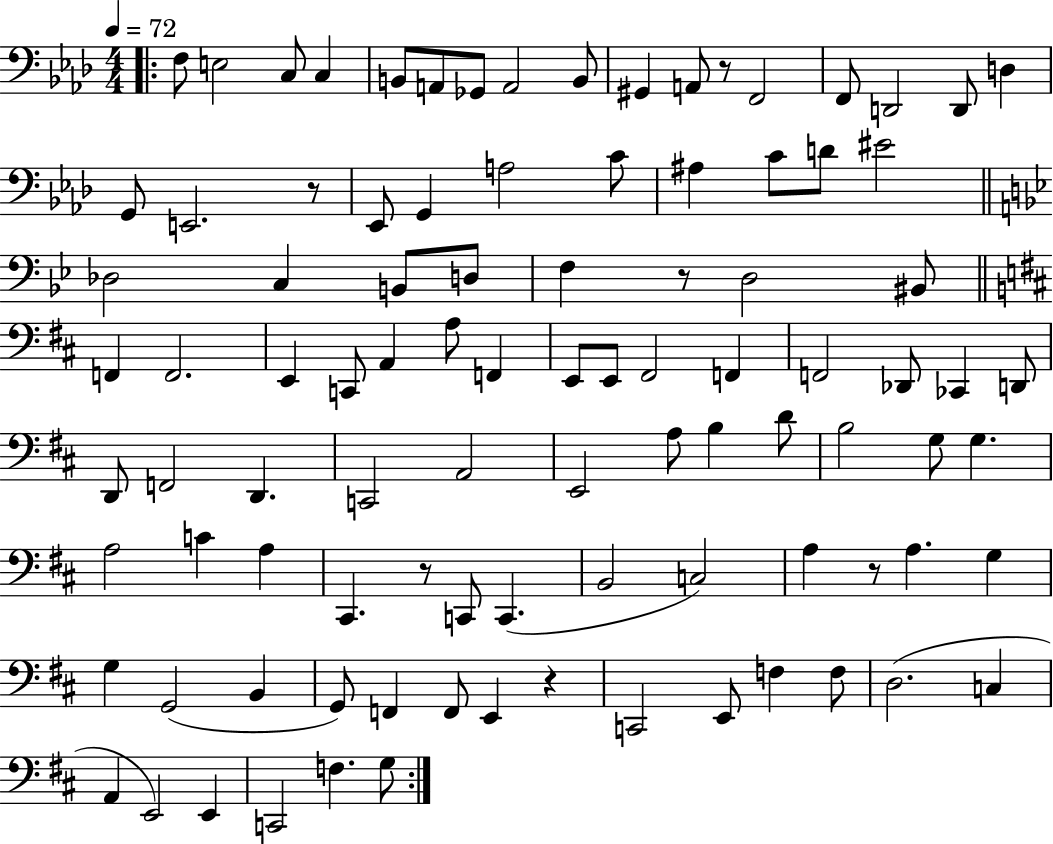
X:1
T:
M:4/4
L:1/8
Q:1/4=72
K:Ab clef=bass
|: F, =E,4 C, C,2 | =B,, =A,, _G,, =A,,4 =B,, | ^G,,2 =A,, z F,,4 | F,, =D,,4 =D,, =D,2 |
G,, =E,,6 z | E,, G,,2 =A,4 C | ^A,2 C =D ^E4 ||
K:Gm clef=bass
_D,4 C,2 =B,, =D, | F,2 z D,4 ^B,, ||
K:D clef=bass
=F,,2 =F,,6 | E,,2 =C,, A,,2 A, =F,,2 | E,, E,, F,,4 =F,,2 | =F,,4 _D,, _C,,2 =D,, |
D,, =F,,4 D,,3 | =C,,4 A,,4 | E,,4 A, B,2 D | B,4 G, G,3 |
A,4 =C2 A,2 | C,,3 z =C,, (=C,,3 | B,,4 =C,4) | A,2 z A,3 G,2 |
G,2 (G,,4 B,,2 | G,,) =F,,2 =F,, E,,2 z2 | =C,,4 E,, =F,2 =F, | (D,6 =C,2 |
A,,2 E,,4) E,,2 | =C,,4 =F,3 G, :|